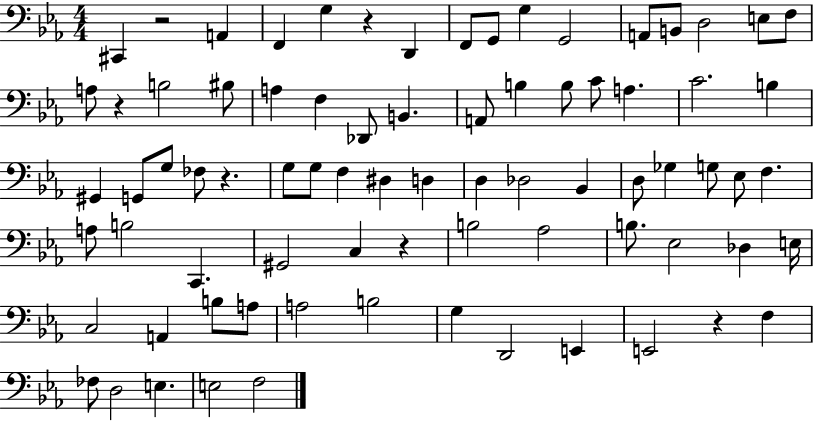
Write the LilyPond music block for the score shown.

{
  \clef bass
  \numericTimeSignature
  \time 4/4
  \key ees \major
  cis,4 r2 a,4 | f,4 g4 r4 d,4 | f,8 g,8 g4 g,2 | a,8 b,8 d2 e8 f8 | \break a8 r4 b2 bis8 | a4 f4 des,8 b,4. | a,8 b4 b8 c'8 a4. | c'2. b4 | \break gis,4 g,8 g8 fes8 r4. | g8 g8 f4 dis4 d4 | d4 des2 bes,4 | d8 ges4 g8 ees8 f4. | \break a8 b2 c,4. | gis,2 c4 r4 | b2 aes2 | b8. ees2 des4 e16 | \break c2 a,4 b8 a8 | a2 b2 | g4 d,2 e,4 | e,2 r4 f4 | \break fes8 d2 e4. | e2 f2 | \bar "|."
}